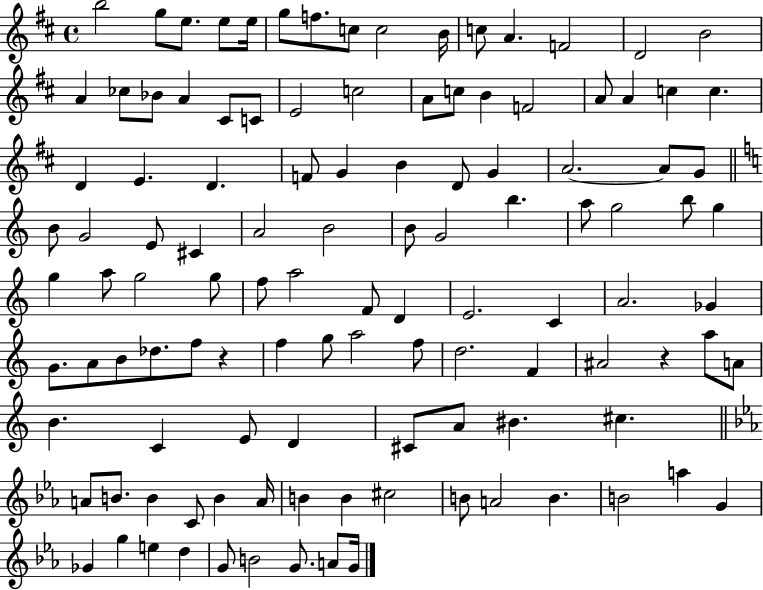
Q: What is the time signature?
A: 4/4